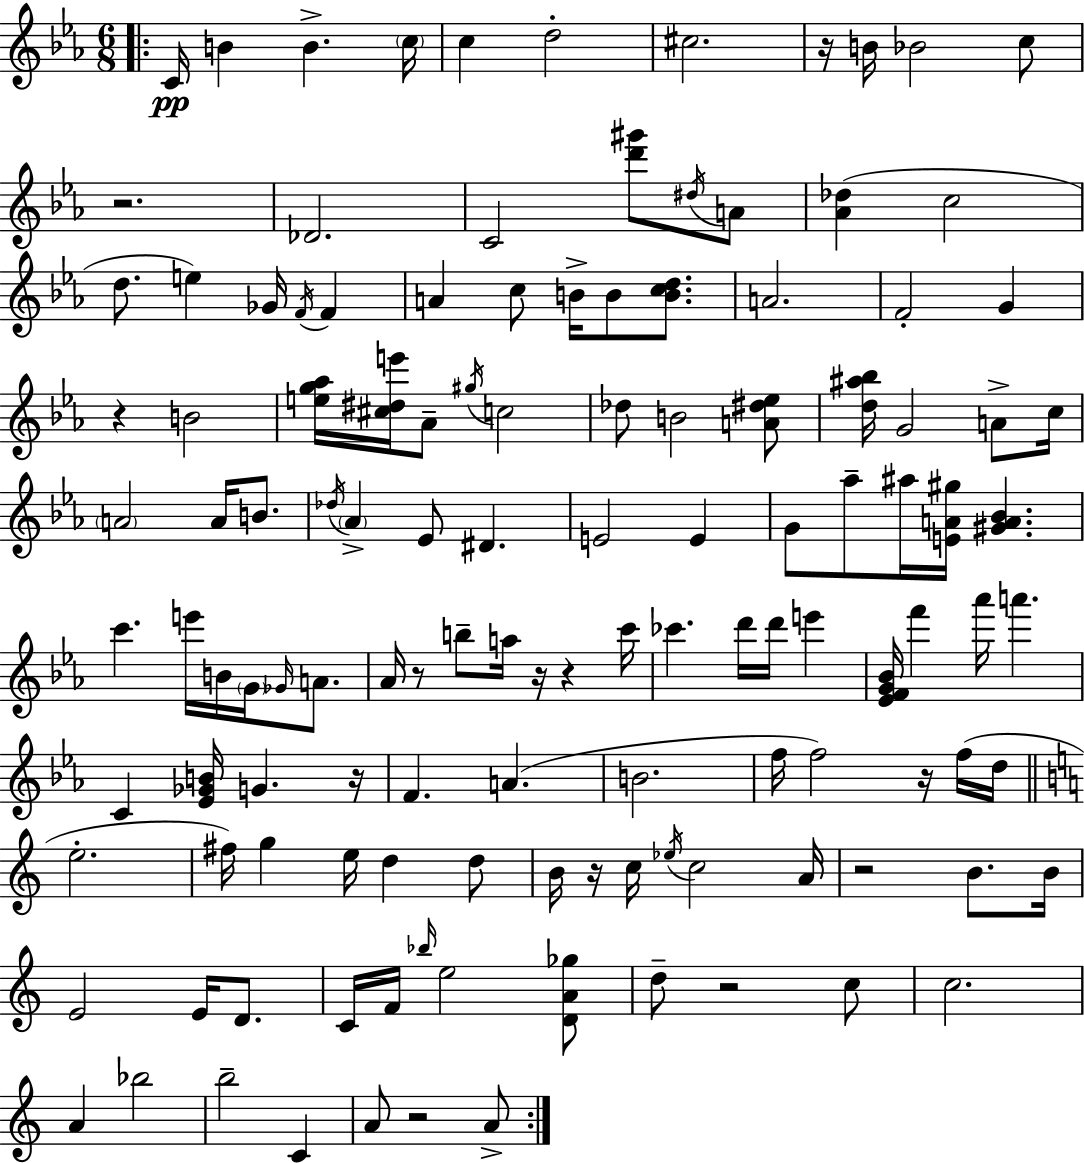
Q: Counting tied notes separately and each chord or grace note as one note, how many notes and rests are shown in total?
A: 127